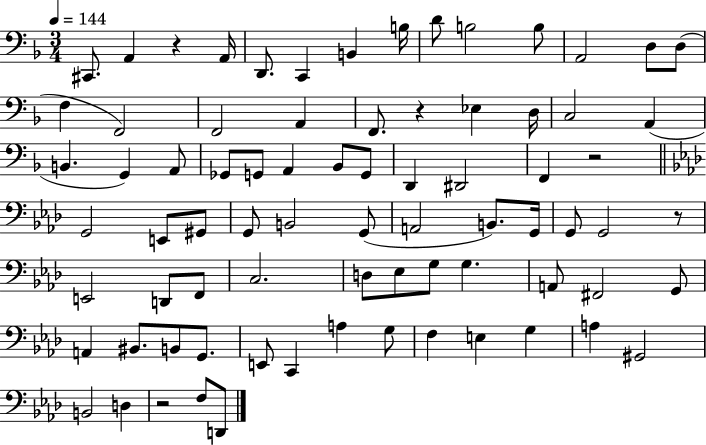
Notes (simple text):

C#2/e. A2/q R/q A2/s D2/e. C2/q B2/q B3/s D4/e B3/h B3/e A2/h D3/e D3/e F3/q F2/h F2/h A2/q F2/e. R/q Eb3/q D3/s C3/h A2/q B2/q. G2/q A2/e Gb2/e G2/e A2/q Bb2/e G2/e D2/q D#2/h F2/q R/h G2/h E2/e G#2/e G2/e B2/h G2/e A2/h B2/e. G2/s G2/e G2/h R/e E2/h D2/e F2/e C3/h. D3/e Eb3/e G3/e G3/q. A2/e F#2/h G2/e A2/q B#2/e. B2/e G2/e. E2/e C2/q A3/q G3/e F3/q E3/q G3/q A3/q G#2/h B2/h D3/q R/h F3/e D2/e